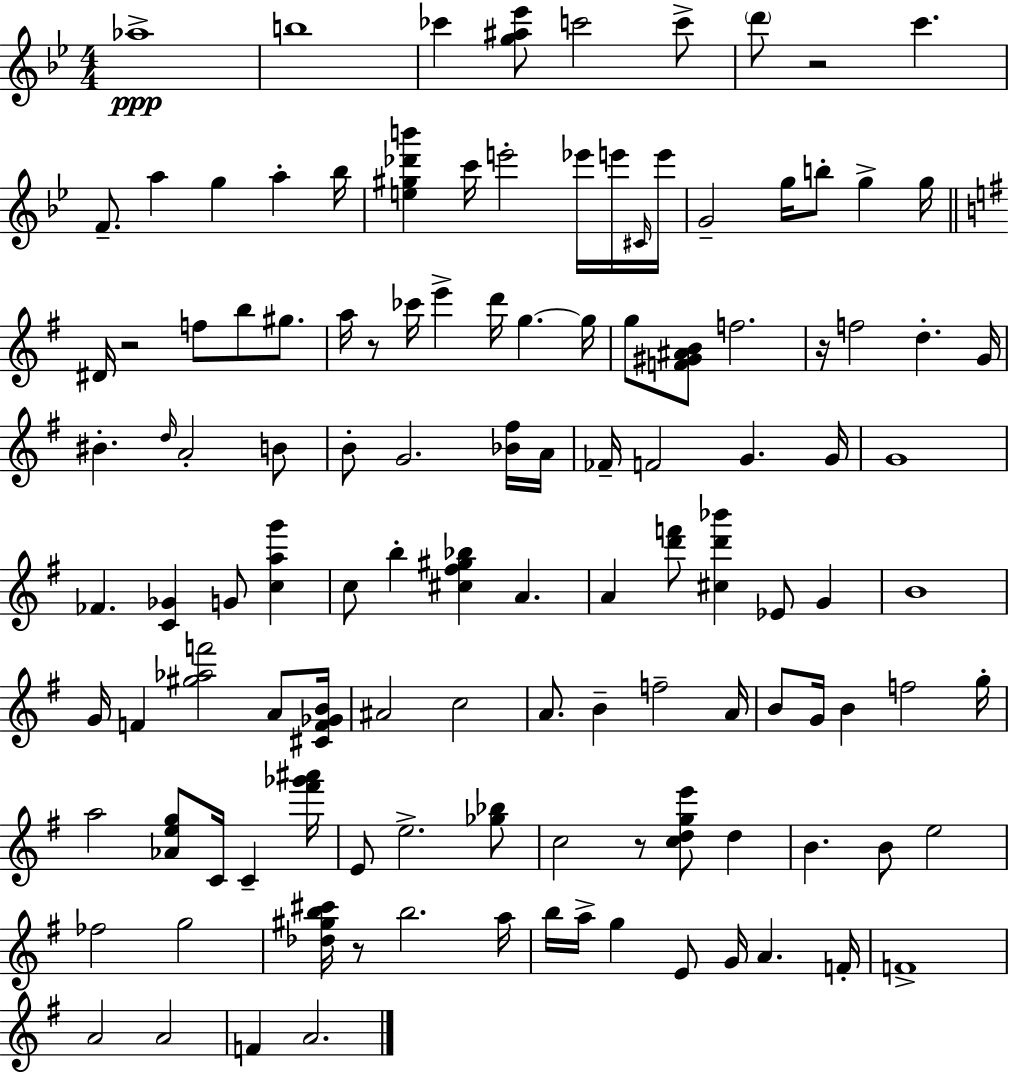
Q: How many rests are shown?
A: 6